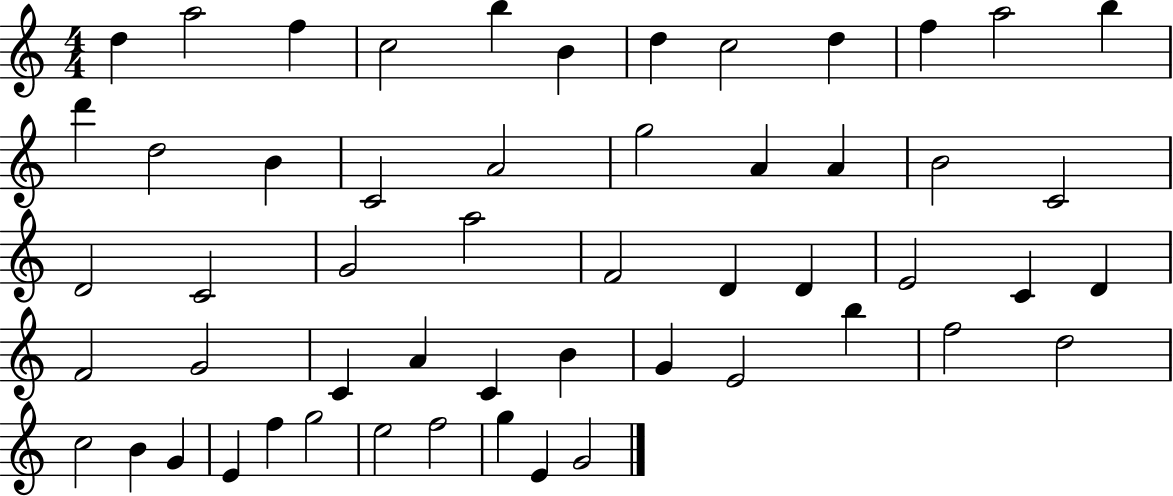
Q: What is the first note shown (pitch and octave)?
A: D5